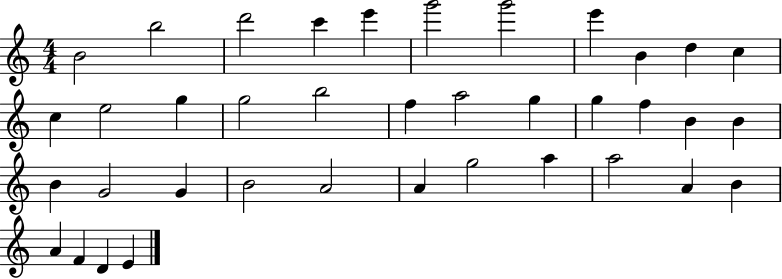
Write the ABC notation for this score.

X:1
T:
M:4/4
L:1/8
K:C
B4 b4 | d'4 c'2 e'2 | g'4 g'4 | e'2 B2 d2 c2 |
c2 e4 g2 | g4 b4 | f2 a4 g2 | g2 f2 B2 B2 |
B2 G4 G2 | B4 A4 | A2 g4 a2 | a4 A2 B2 |
A2 F2 D2 E2 |]